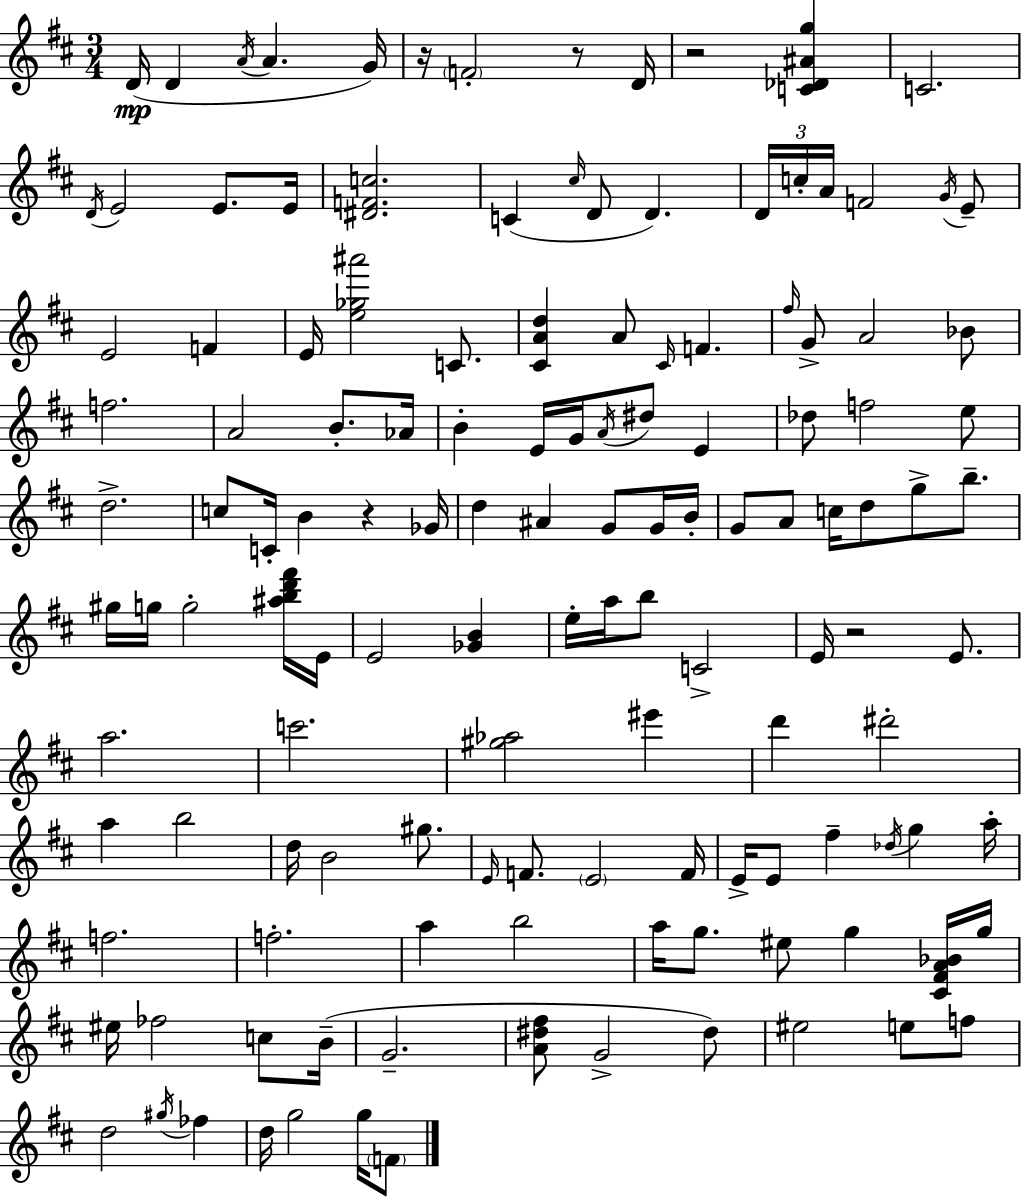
D4/s D4/q {A4/s} A4/q. G4/s R/s F4/h R/e D4/s R/h [C4,Db4,A#4,G5]/q C4/h. {D4/s} E4/h E4/e. E4/s [D#4,F4,C5]/h. C4/q {C#5/s} D4/e D4/q. 3(D4/s C5/s A4/s) F4/h {G4/s} E4/e E4/h F4/q E4/s [E5,Gb5,A#6]/h C4/e. [C#4,A4,D5]/q A4/e {C#4/s} F4/q. {F#5/s} G4/e A4/h Bb4/e F5/h. A4/h B4/e. Ab4/s B4/q E4/s G4/s {A4/s} D#5/e E4/q Db5/e F5/h E5/e D5/h. C5/e C4/s B4/q R/q Gb4/s D5/q A#4/q G4/e G4/s B4/s G4/e A4/e C5/s D5/e G5/e B5/e. G#5/s G5/s G5/h [A#5,B5,D6,F#6]/s E4/s E4/h [Gb4,B4]/q E5/s A5/s B5/e C4/h E4/s R/h E4/e. A5/h. C6/h. [G#5,Ab5]/h E#6/q D6/q D#6/h A5/q B5/h D5/s B4/h G#5/e. {E4/s} F4/e. E4/h F4/s E4/s E4/e F#5/q {Db5/s} G5/q A5/s F5/h. F5/h. A5/q B5/h A5/s G5/e. E#5/e G5/q [C#4,F#4,A4,Bb4]/s G5/s E#5/s Fb5/h C5/e B4/s G4/h. [A4,D#5,F#5]/e G4/h D#5/e E#5/h E5/e F5/e D5/h {G#5/s} Fb5/q D5/s G5/h G5/s F4/e